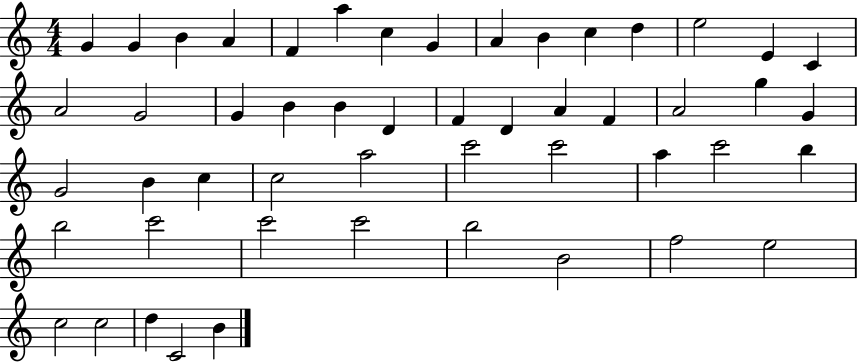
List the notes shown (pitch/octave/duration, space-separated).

G4/q G4/q B4/q A4/q F4/q A5/q C5/q G4/q A4/q B4/q C5/q D5/q E5/h E4/q C4/q A4/h G4/h G4/q B4/q B4/q D4/q F4/q D4/q A4/q F4/q A4/h G5/q G4/q G4/h B4/q C5/q C5/h A5/h C6/h C6/h A5/q C6/h B5/q B5/h C6/h C6/h C6/h B5/h B4/h F5/h E5/h C5/h C5/h D5/q C4/h B4/q